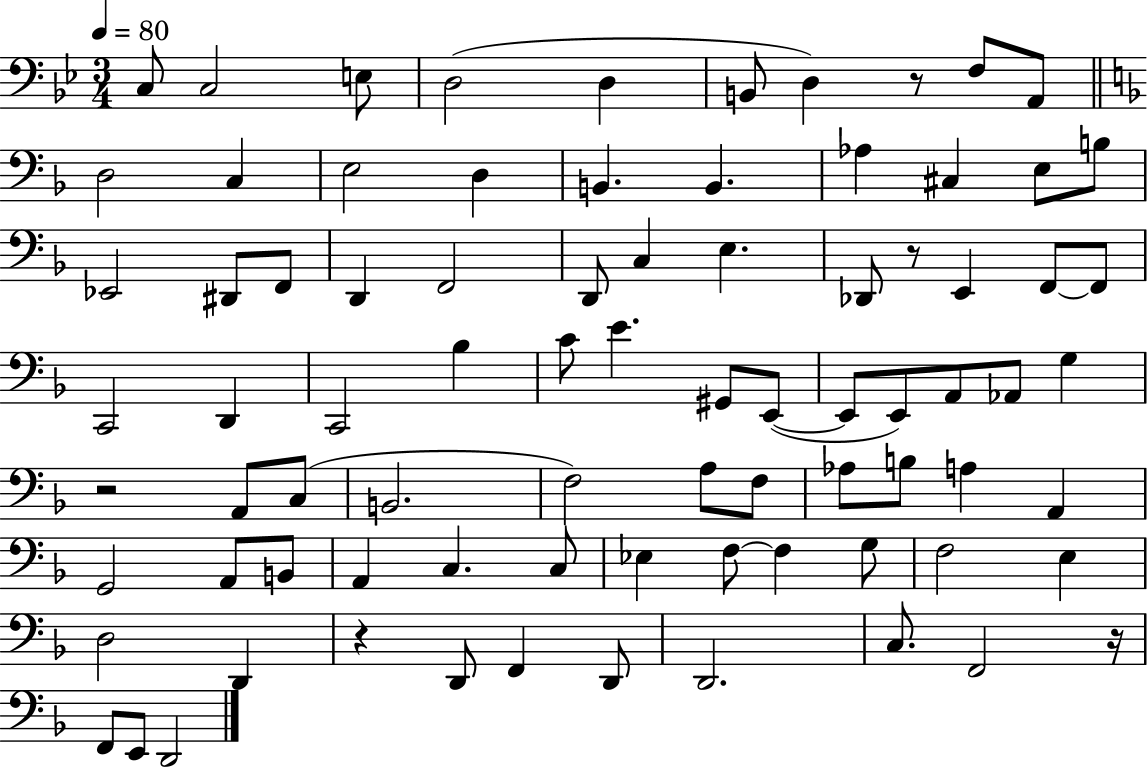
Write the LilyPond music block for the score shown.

{
  \clef bass
  \numericTimeSignature
  \time 3/4
  \key bes \major
  \tempo 4 = 80
  c8 c2 e8 | d2( d4 | b,8 d4) r8 f8 a,8 | \bar "||" \break \key d \minor d2 c4 | e2 d4 | b,4. b,4. | aes4 cis4 e8 b8 | \break ees,2 dis,8 f,8 | d,4 f,2 | d,8 c4 e4. | des,8 r8 e,4 f,8~ f,8 | \break c,2 d,4 | c,2 bes4 | c'8 e'4. gis,8 e,8~( | e,8 e,8) a,8 aes,8 g4 | \break r2 a,8 c8( | b,2. | f2) a8 f8 | aes8 b8 a4 a,4 | \break g,2 a,8 b,8 | a,4 c4. c8 | ees4 f8~ f4 g8 | f2 e4 | \break d2 d,4 | r4 d,8 f,4 d,8 | d,2. | c8. f,2 r16 | \break f,8 e,8 d,2 | \bar "|."
}